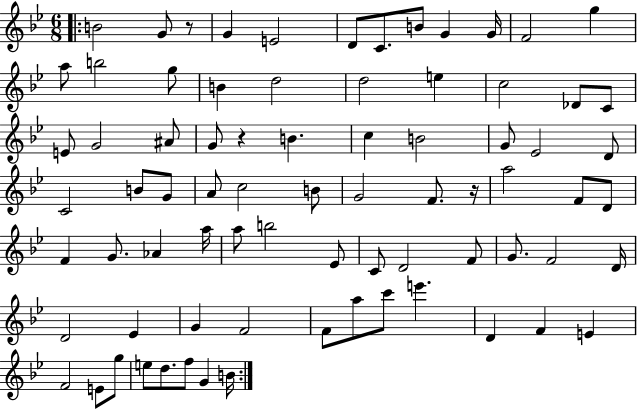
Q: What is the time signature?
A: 6/8